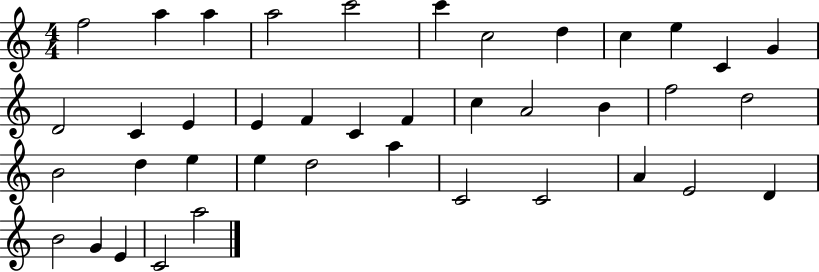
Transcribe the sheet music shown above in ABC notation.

X:1
T:
M:4/4
L:1/8
K:C
f4 a2 a2 | a4 c'4 | c'2 c4 d2 | c2 e2 C2 G2 |
D4 C2 E2 | E2 F2 C2 F2 | c2 A4 B2 | f4 d4 |
B4 d2 e2 | e2 d4 a2 | C4 C4 | A2 E4 D2 |
B4 G2 E2 | C4 a4 |]